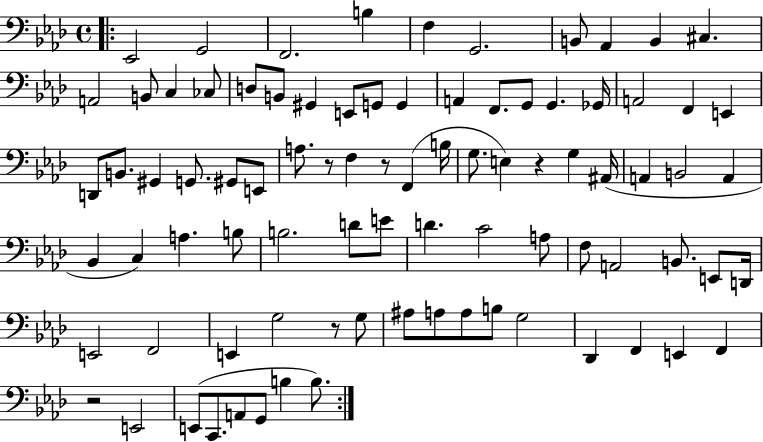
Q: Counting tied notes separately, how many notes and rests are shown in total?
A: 86